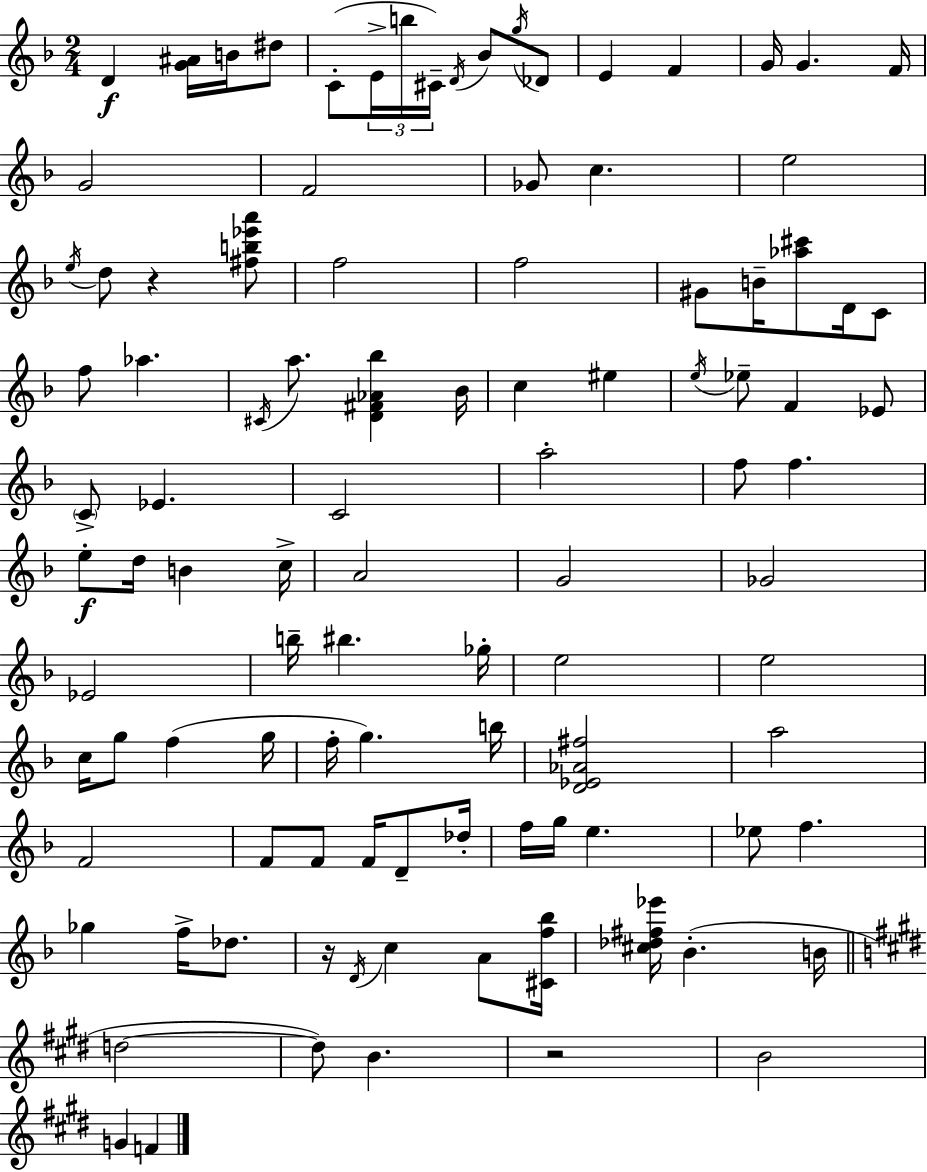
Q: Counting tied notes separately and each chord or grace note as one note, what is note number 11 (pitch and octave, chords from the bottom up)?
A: G5